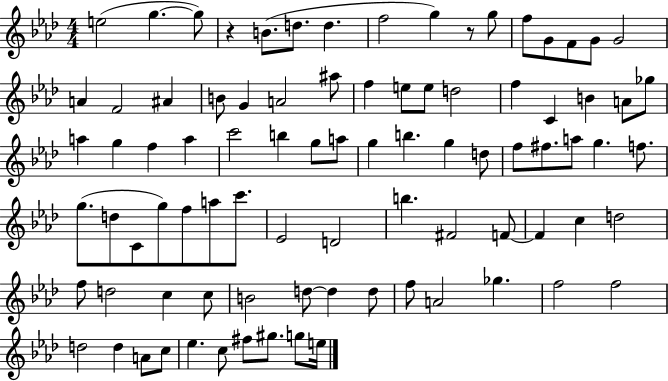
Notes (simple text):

E5/h G5/q. G5/e R/q B4/e. D5/e. D5/q. F5/h G5/q R/e G5/e F5/e G4/e F4/e G4/e G4/h A4/q F4/h A#4/q B4/e G4/q A4/h A#5/e F5/q E5/e E5/e D5/h F5/q C4/q B4/q A4/e Gb5/e A5/q G5/q F5/q A5/q C6/h B5/q G5/e A5/e G5/q B5/q. G5/q D5/e F5/e F#5/e. A5/e G5/q. F5/e. G5/e. D5/e C4/e G5/e F5/e A5/e C6/e. Eb4/h D4/h B5/q. F#4/h F4/e F4/q C5/q D5/h F5/e D5/h C5/q C5/e B4/h D5/e D5/q D5/e F5/e A4/h Gb5/q. F5/h F5/h D5/h D5/q A4/e C5/e Eb5/q. C5/e F#5/e G#5/e. G5/e E5/s